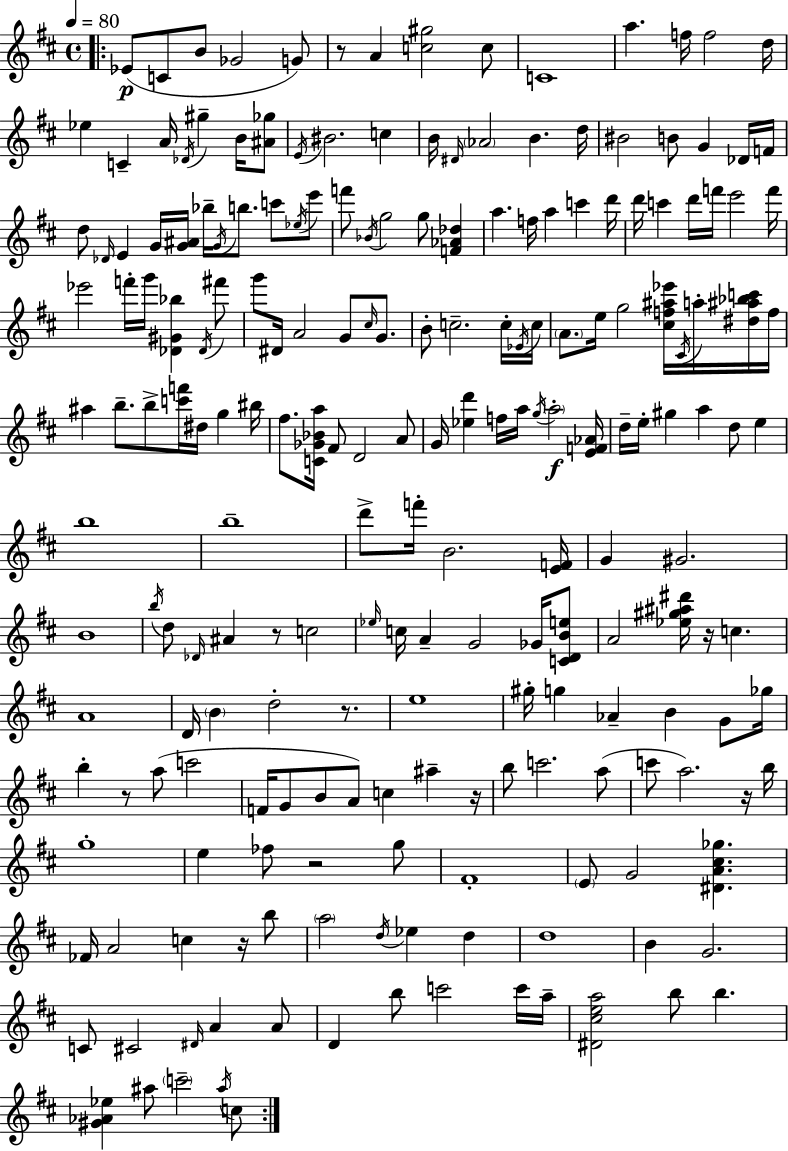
Eb4/e C4/e B4/e Gb4/h G4/e R/e A4/q [C5,G#5]/h C5/e C4/w A5/q. F5/s F5/h D5/s Eb5/q C4/q A4/s {Db4/s} G#5/q B4/s [A#4,Gb5]/e {E4/s} B#4/h. C5/q B4/s {D#4/s} Ab4/h B4/q. D5/s B#4/h B4/e G4/q Db4/s F4/s D5/e {Db4/s} E4/q G4/s [G4,A#4]/s Bb5/s {G4/s} B5/e. C6/e {Eb5/s} E6/e F6/e {Bb4/s} G5/h G5/e [F4,Ab4,Db5]/q A5/q. F5/s A5/q C6/q D6/s D6/s C6/q D6/s F6/s E6/h F6/s Eb6/h F6/s G6/s [Db4,G#4,Bb5]/q {Db4/s} F#6/e G6/e D#4/s A4/h G4/e {C#5/s} G4/e. B4/e C5/h. C5/s {Eb4/s} C5/s A4/e. E5/s G5/h [C#5,F5,A#5,Eb6]/s {C#4/s} A5/s [D#5,A#5,Bb5,C6]/s F5/s A#5/q B5/e. B5/e [C6,F6]/s D#5/s G5/q B#5/s F#5/e. [C4,Gb4,Bb4,A5]/s F#4/e D4/h A4/e G4/s [Eb5,D6]/q F5/s A5/s {G5/s} A5/h [E4,F4,Ab4]/s D5/s E5/s G#5/q A5/q D5/e E5/q B5/w B5/w D6/e F6/s B4/h. [E4,F4]/s G4/q G#4/h. B4/w {B5/s} D5/e {Db4/s} A#4/q R/e C5/h {Eb5/s} C5/s A4/q G4/h Gb4/s [C4,D4,B4,E5]/e A4/h [Eb5,G#5,A#5,D#6]/s R/s C5/q. A4/w D4/s B4/q D5/h R/e. E5/w G#5/s G5/q Ab4/q B4/q G4/e Gb5/s B5/q R/e A5/e C6/h F4/s G4/e B4/e A4/e C5/q A#5/q R/s B5/e C6/h. A5/e C6/e A5/h. R/s B5/s G5/w E5/q Fb5/e R/h G5/e F#4/w E4/e G4/h [D#4,A4,C#5,Gb5]/q. Fb4/s A4/h C5/q R/s B5/e A5/h {D5/s} Eb5/q D5/q D5/w B4/q G4/h. C4/e C#4/h {D#4/s} A4/q A4/e D4/q B5/e C6/h C6/s A5/s [D#4,C#5,E5,A5]/h B5/e B5/q. [G#4,Ab4,Eb5]/q A#5/e C6/h {A#5/s} C5/e